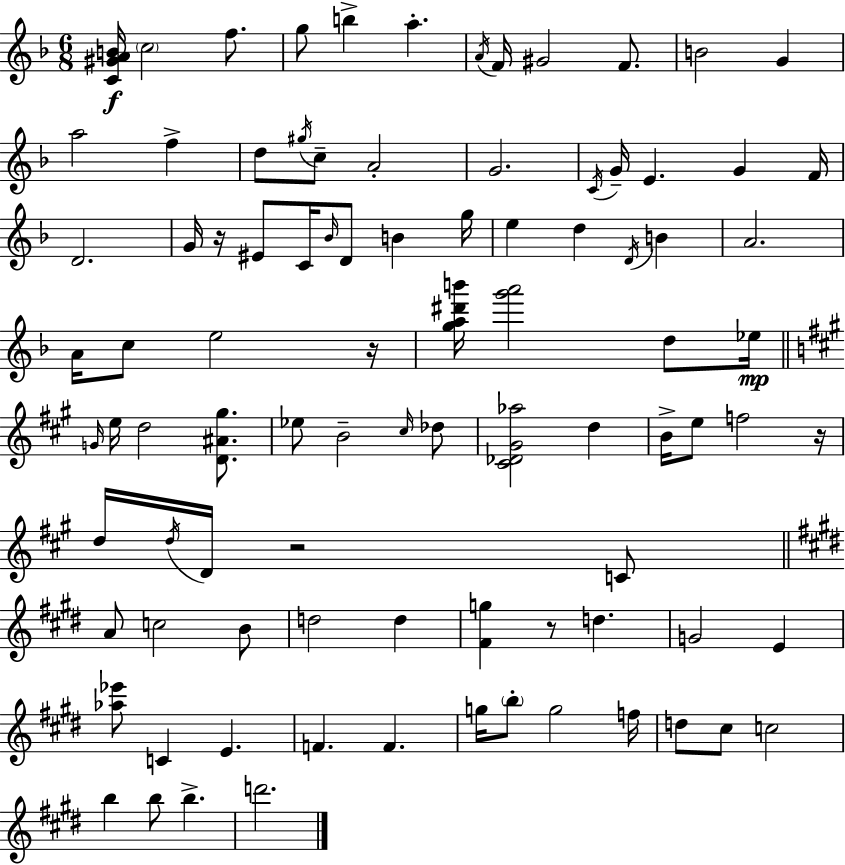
X:1
T:
M:6/8
L:1/8
K:F
!f![C^GA=B]/2 c4 f3/2 | g !accent!=b2 .a3 | {/A/2} F/2 ^G4 F3/2 | =B4 G2 |
a4 !accent!f2 | d {/^g/2} !tenuto!c .A4 | G6 | {/C/2} !tenuto!G/2 E3 G2 F/2 |
D6 | G/2 z/2 ^E C/2 {B/2} D =B2 g/2 | e2 d2 {/D/2} =B2 | A6 |
A/2 c e4 z/2 | [ga^d'=b']/2 [g'a']4 =d !mp!_e/2 ||
K:A
{=G/2} e/2 d4 [D^A^g]3/2 | _e !tenuto!B4 {c/2} _d | [C_DG_a]4 =d2 | !accent!B/2 e =f4 z/2 |
d/2 {/d/2} D/2 z4 =C ||
K:E
A =c4 B | =d4 =d2 | [F=g]2 z =d3 | =G4 E2 |
[_a_e'] =C2 =E3 | =F3 =F3 | =g/2 .b =g4 =f/2 | =d c =c4 |
b2 b !accent!b3 | =d'6 |]